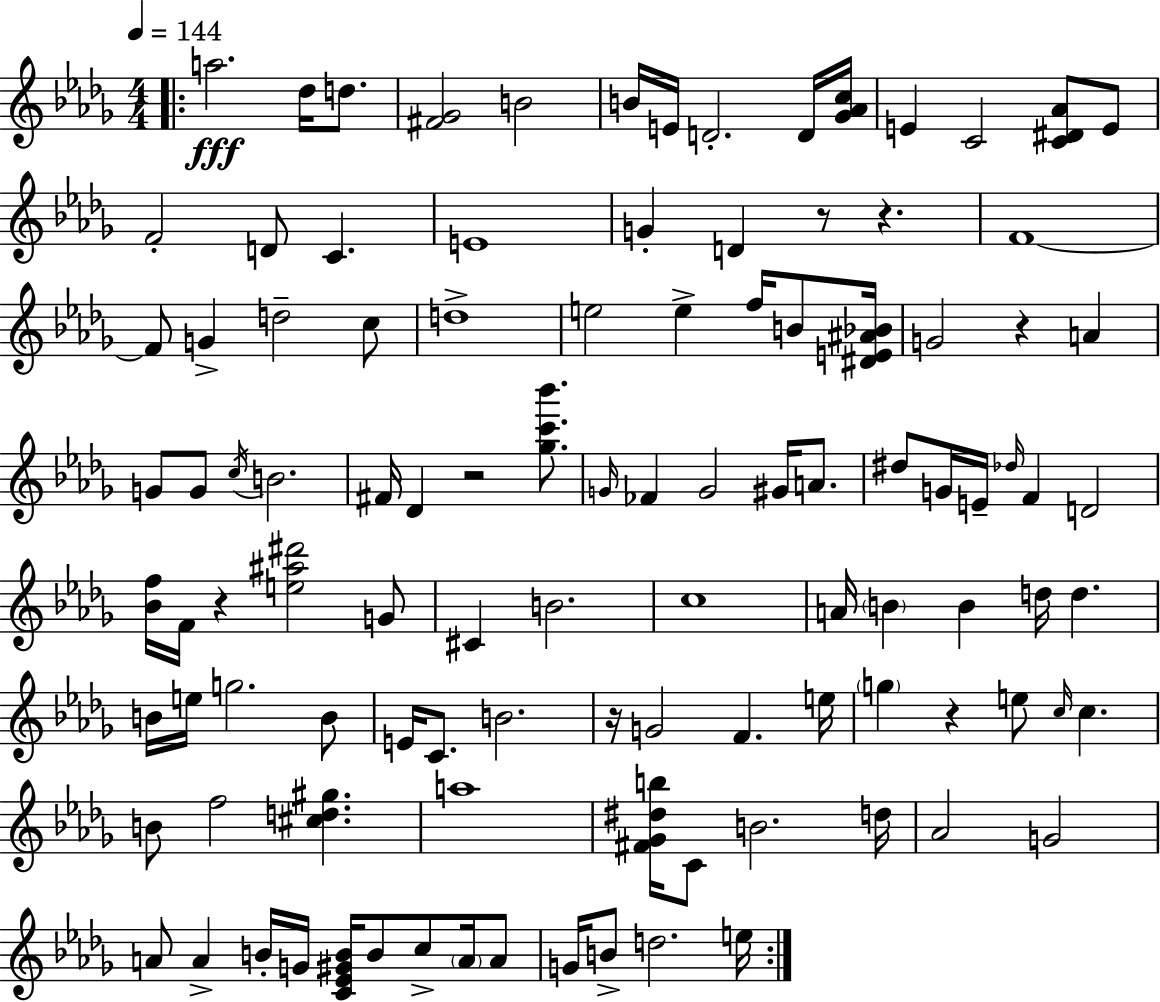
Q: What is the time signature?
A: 4/4